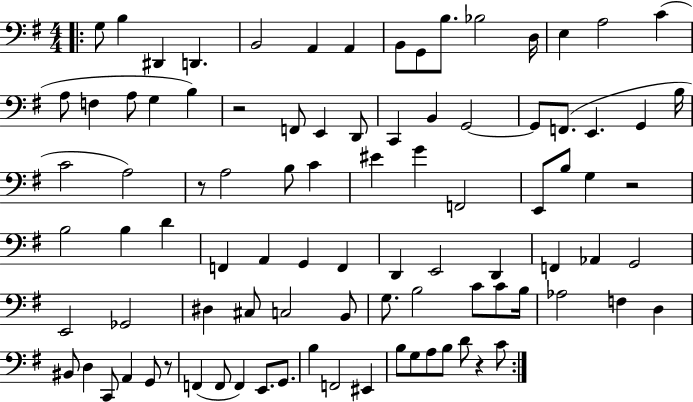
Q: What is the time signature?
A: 4/4